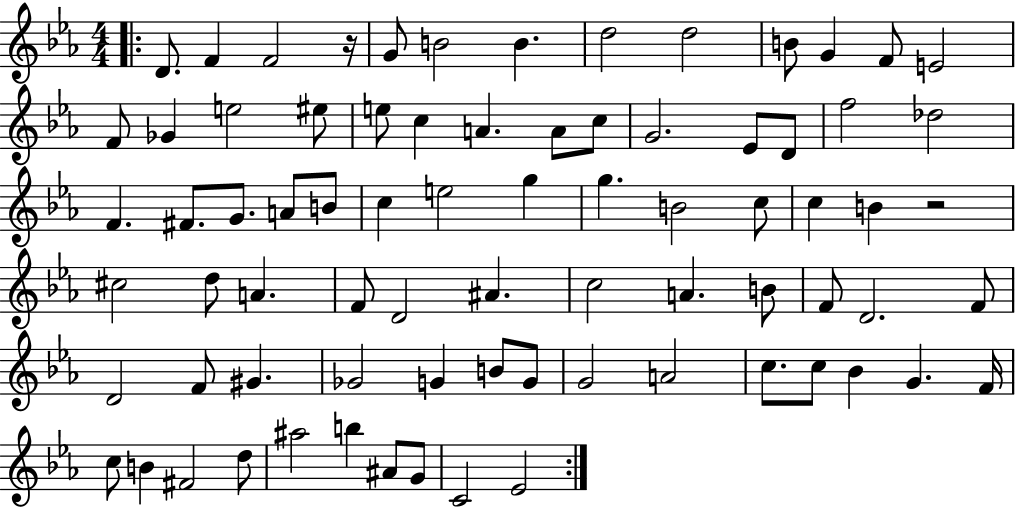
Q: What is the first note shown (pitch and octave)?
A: D4